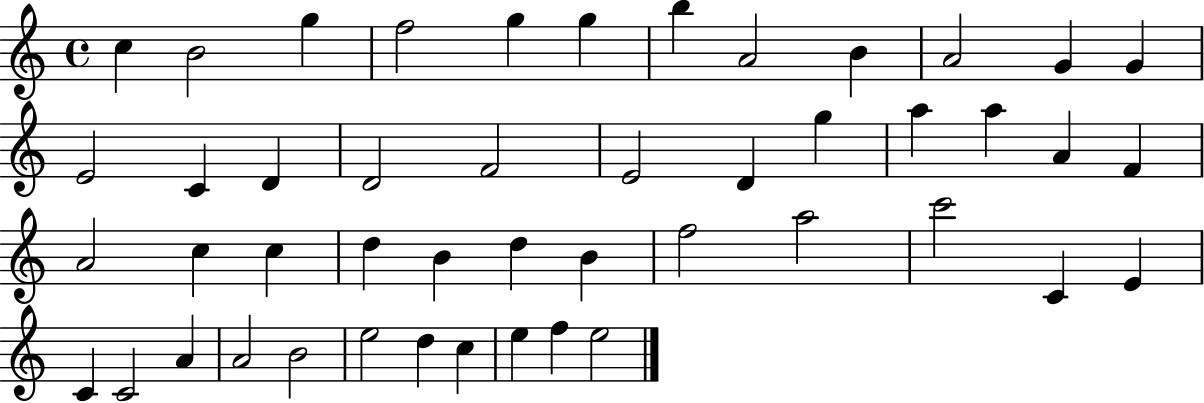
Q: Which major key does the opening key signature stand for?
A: C major